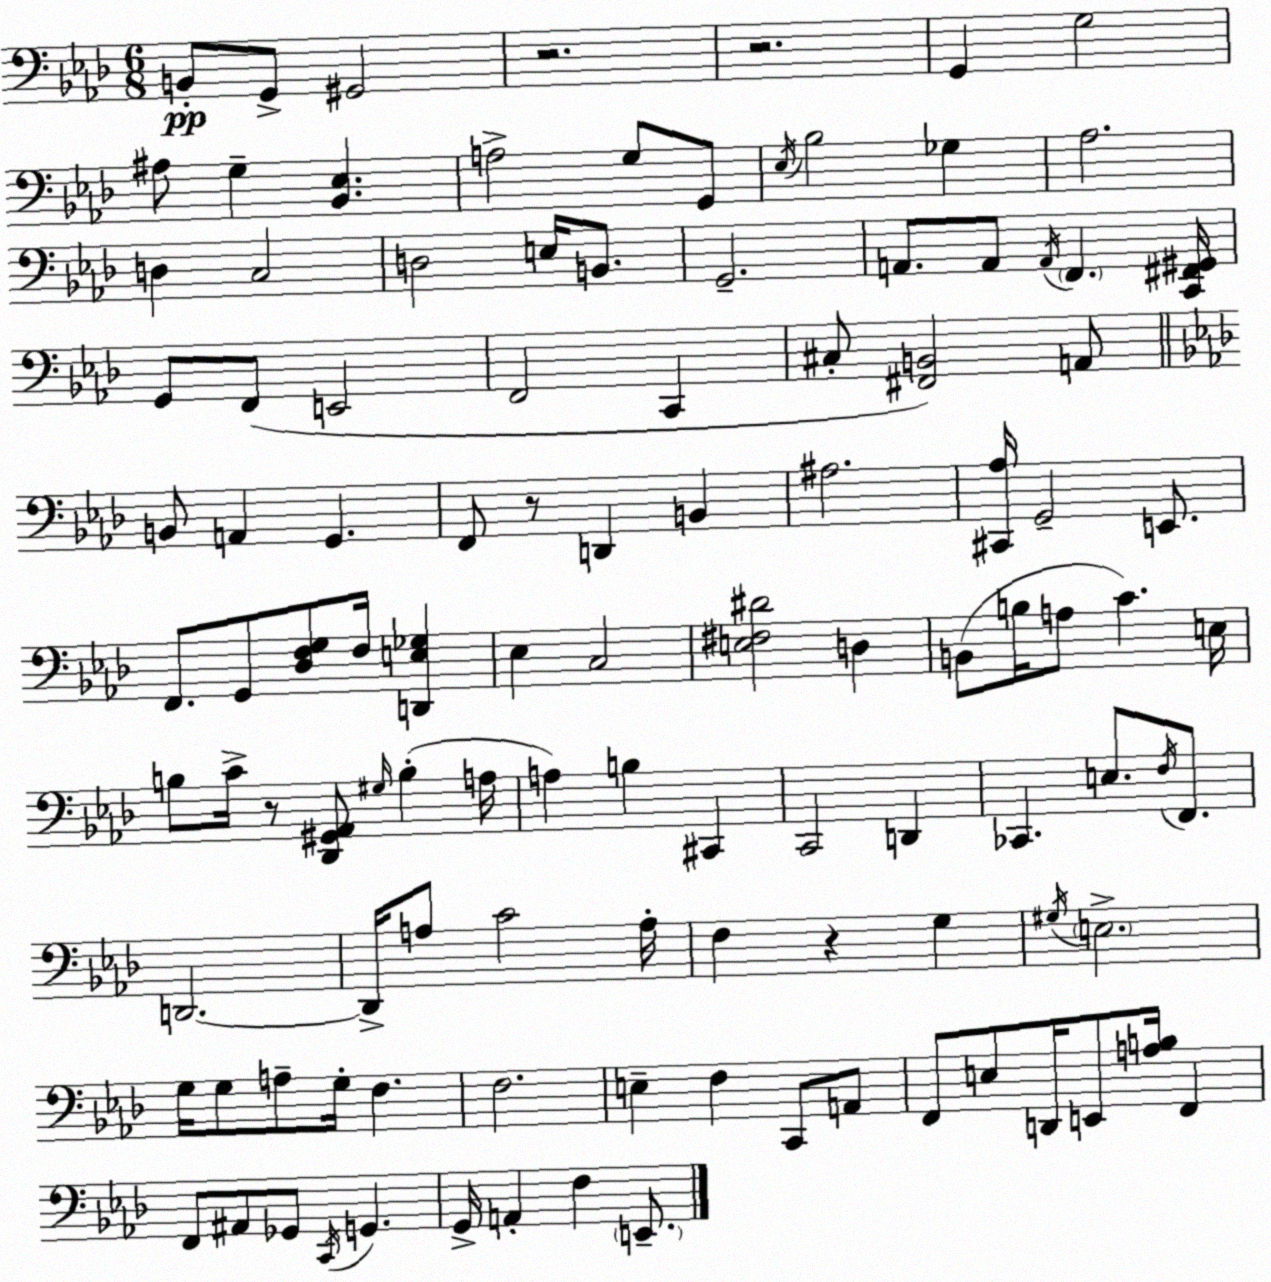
X:1
T:
M:6/8
L:1/8
K:Fm clef=bass
!pp!.=B,, !accent!G,, ^G,,4 | z6 | z6 | G,,2 G,4 |
^A, !tenuto!G,2 [B,,E,]3 | !accent!=A,4 G, G,, | {/E,/2} B,4 _G,2 | A,6 |
=D,2 C,4 | =D,4 =E,/2 =B,,3/2 | !tenuto!G,,6 | =A,,3/2 =A,, {/=A,,/2} F,,3 [C,,^F,,^G,,]/2 |
G,, (F,, =E,,4 | F,,4 C,,2 | .^C, [^F,,=B,,]4) =A,, ||
K:Ab clef=bass
=B,, =A,,2 G,,3 | F,, z =D,,2 =B,,2 | ^A,6 | [^C,,A,]/2 !tenuto!G,,4 =E,,3/2 |
F,,3/2 G,, [D,F,G,] F,/2 [=D,,=E,_G,]2 | E,2 C,4 | [=E,^F,^D]4 =D,2 | (=B,, =B,/2 =A, C3) =E,/2 |
=B, !accent!C/2 z [D,,^G,,A,,] {^G,/2} (.=B,2 =A,/2 | =A,2) =B,2 ^C,,2 | C,,4 =D,,2 | _C,,3 =E,3/2 {/F,/2} F,,3/2 |
=D,,6- | !accent!=D,,/2 =A, C4 .=A,/2 | F,2 z2 G,2 | {/^G,/2} !accent!=E,6 |
G,/2 G, !tenuto!=A, .G,/2 F,3 | F,6 | !tenuto!=E,2 F,2 C,, =A,, | F,, =E, =D,,/2 =E,, [=A,=B,]/2 F,,2 |
F,, ^A,, _G,, {/C,,/2} =G,,3 | !accent!G,,/2 .=A,,2 F,2 !tenuto!=E,,3/2 |]